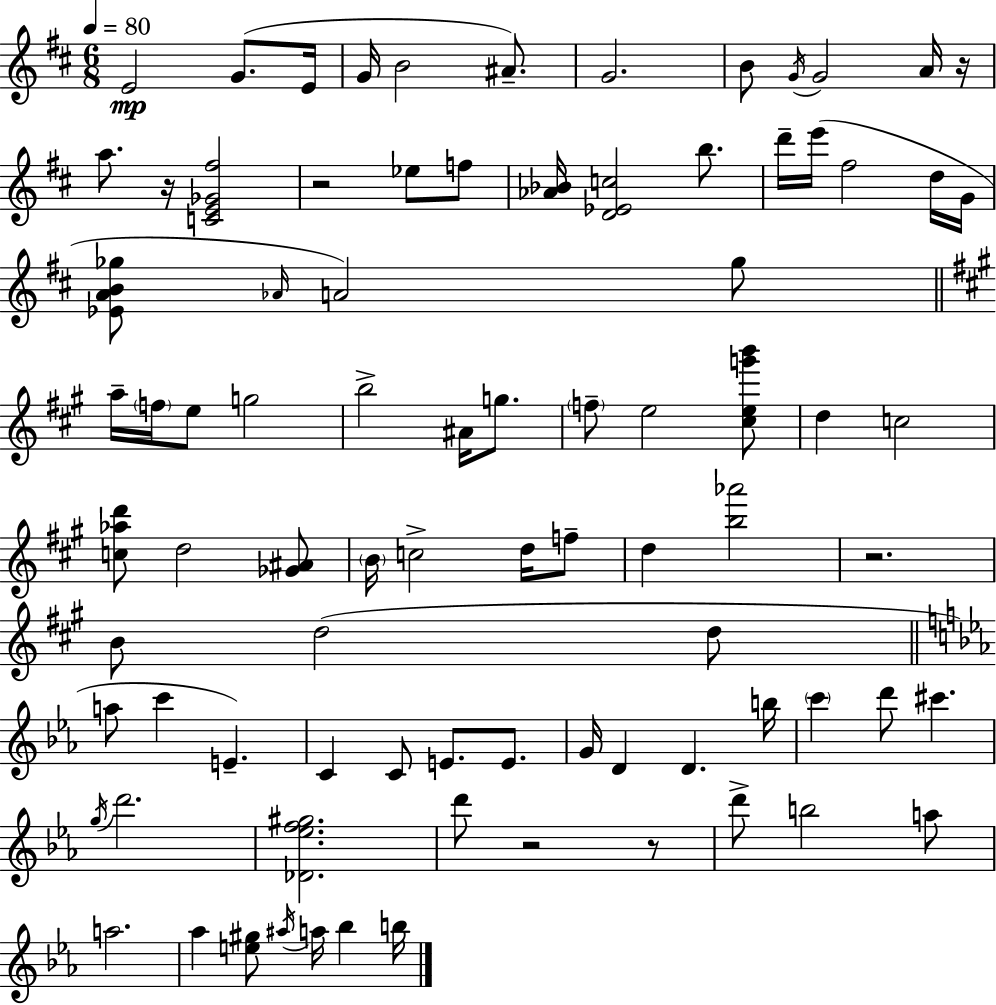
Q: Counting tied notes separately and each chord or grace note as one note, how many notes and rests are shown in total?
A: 85